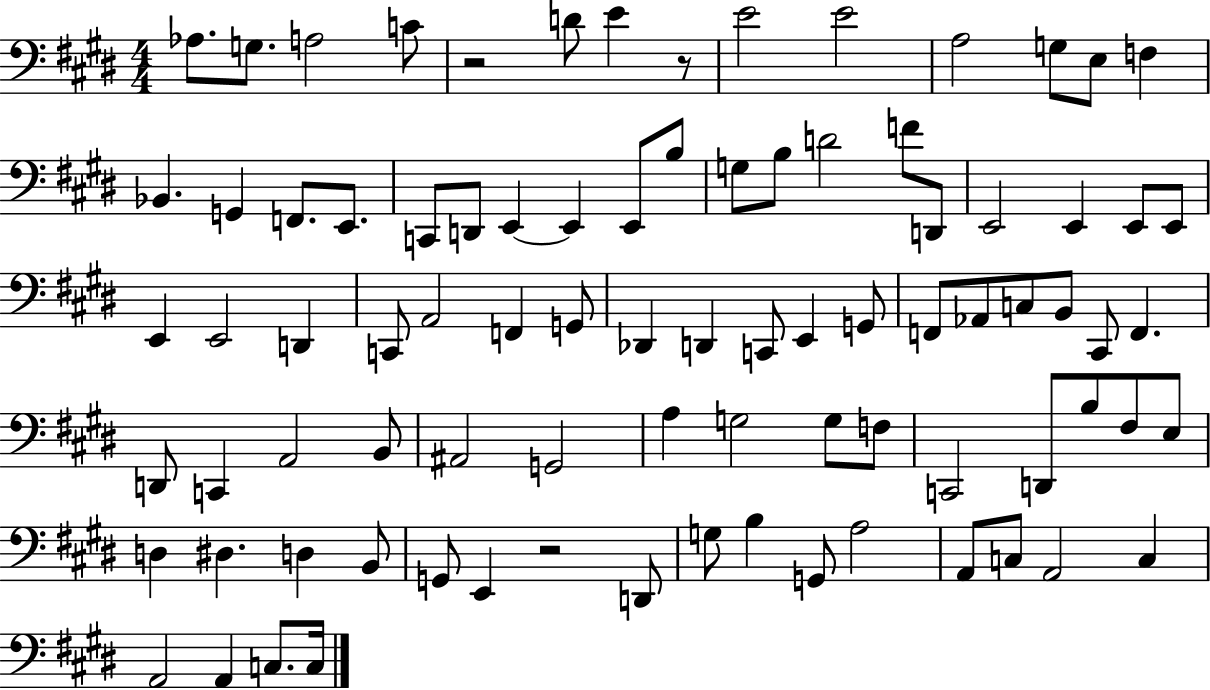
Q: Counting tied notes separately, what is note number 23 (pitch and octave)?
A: G3